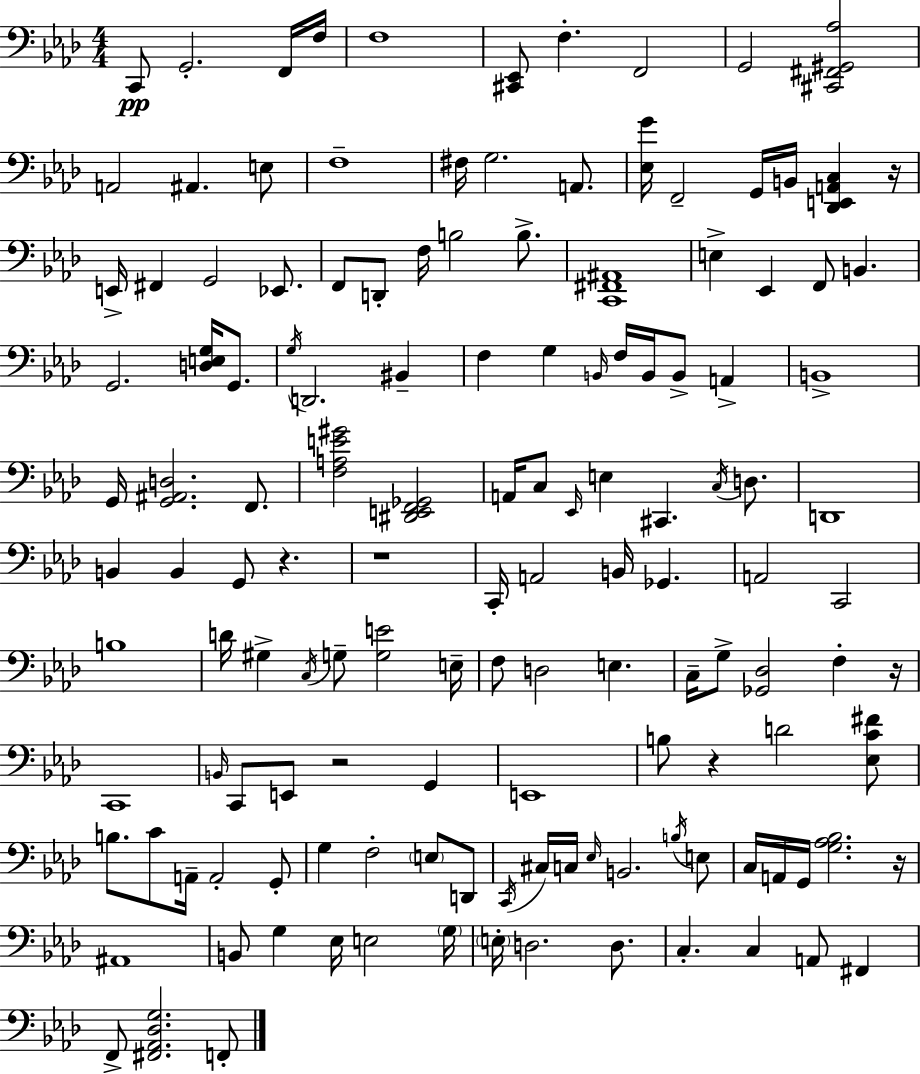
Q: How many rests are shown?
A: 7